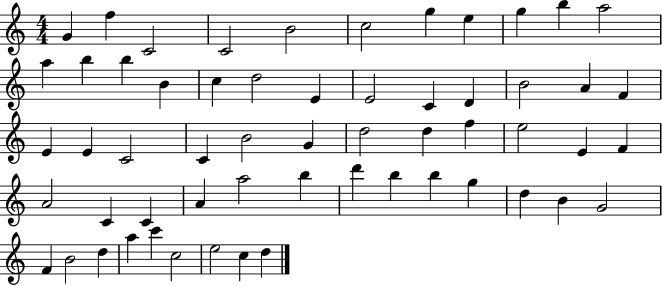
{
  \clef treble
  \numericTimeSignature
  \time 4/4
  \key c \major
  g'4 f''4 c'2 | c'2 b'2 | c''2 g''4 e''4 | g''4 b''4 a''2 | \break a''4 b''4 b''4 b'4 | c''4 d''2 e'4 | e'2 c'4 d'4 | b'2 a'4 f'4 | \break e'4 e'4 c'2 | c'4 b'2 g'4 | d''2 d''4 f''4 | e''2 e'4 f'4 | \break a'2 c'4 c'4 | a'4 a''2 b''4 | d'''4 b''4 b''4 g''4 | d''4 b'4 g'2 | \break f'4 b'2 d''4 | a''4 c'''4 c''2 | e''2 c''4 d''4 | \bar "|."
}